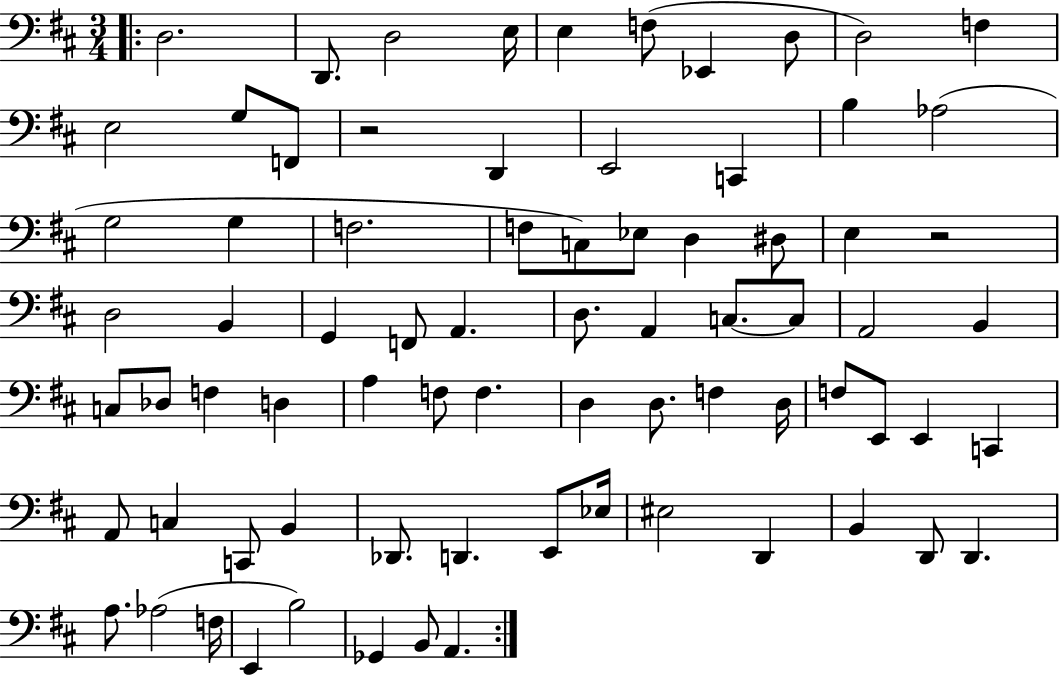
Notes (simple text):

D3/h. D2/e. D3/h E3/s E3/q F3/e Eb2/q D3/e D3/h F3/q E3/h G3/e F2/e R/h D2/q E2/h C2/q B3/q Ab3/h G3/h G3/q F3/h. F3/e C3/e Eb3/e D3/q D#3/e E3/q R/h D3/h B2/q G2/q F2/e A2/q. D3/e. A2/q C3/e. C3/e A2/h B2/q C3/e Db3/e F3/q D3/q A3/q F3/e F3/q. D3/q D3/e. F3/q D3/s F3/e E2/e E2/q C2/q A2/e C3/q C2/e B2/q Db2/e. D2/q. E2/e Eb3/s E#3/h D2/q B2/q D2/e D2/q. A3/e. Ab3/h F3/s E2/q B3/h Gb2/q B2/e A2/q.